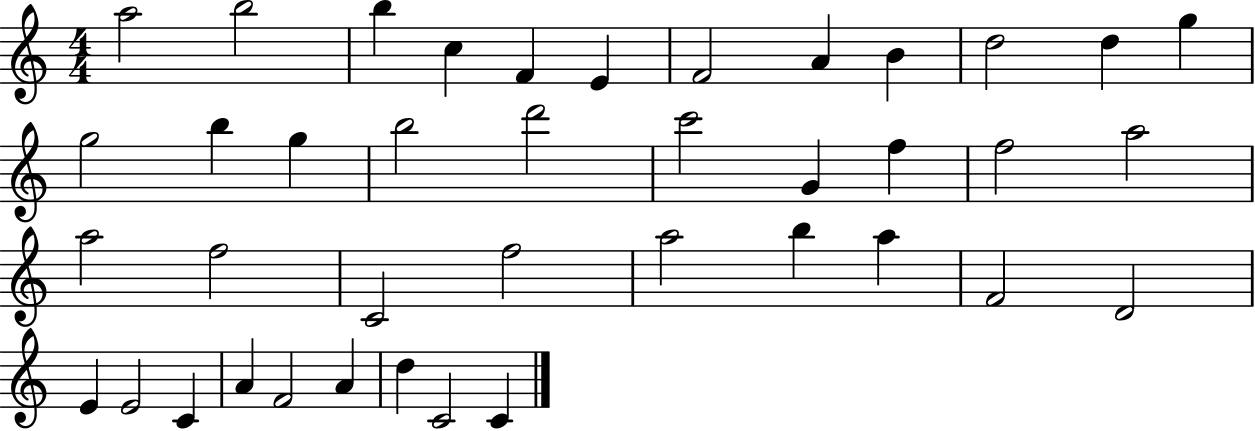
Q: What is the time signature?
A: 4/4